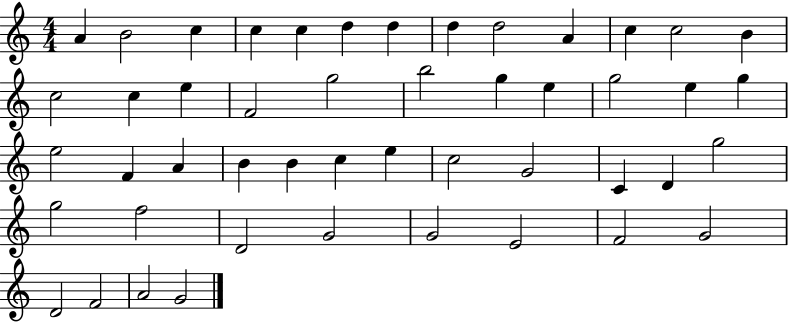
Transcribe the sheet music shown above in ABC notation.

X:1
T:
M:4/4
L:1/8
K:C
A2 B4 c2 | c2 c2 d2 d2 | d2 d4 A2 | c2 c4 B2 |
c4 c2 e2 | F4 g4 | b4 g2 e2 | g4 e2 g2 |
e4 F2 A2 | B2 B2 c2 e2 | c4 G4 | C2 D2 g4 |
g4 f4 | D4 G4 | G4 E4 | F4 G4 |
D4 F4 | A4 G4 |]